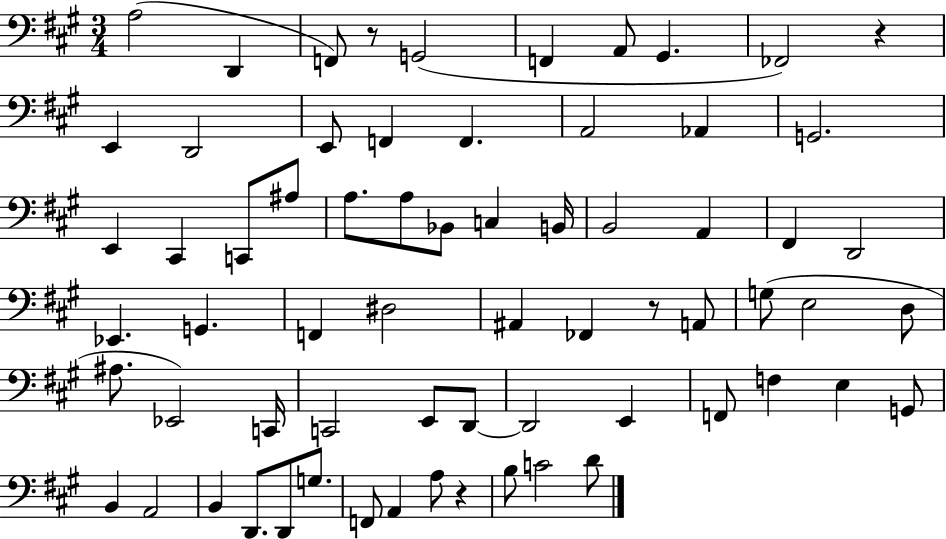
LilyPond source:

{
  \clef bass
  \numericTimeSignature
  \time 3/4
  \key a \major
  a2( d,4 | f,8) r8 g,2( | f,4 a,8 gis,4. | fes,2) r4 | \break e,4 d,2 | e,8 f,4 f,4. | a,2 aes,4 | g,2. | \break e,4 cis,4 c,8 ais8 | a8. a8 bes,8 c4 b,16 | b,2 a,4 | fis,4 d,2 | \break ees,4. g,4. | f,4 dis2 | ais,4 fes,4 r8 a,8 | g8( e2 d8 | \break ais8. ees,2) c,16 | c,2 e,8 d,8~ | d,2 e,4 | f,8 f4 e4 g,8 | \break b,4 a,2 | b,4 d,8. d,8 g8. | f,8 a,4 a8 r4 | b8 c'2 d'8 | \break \bar "|."
}